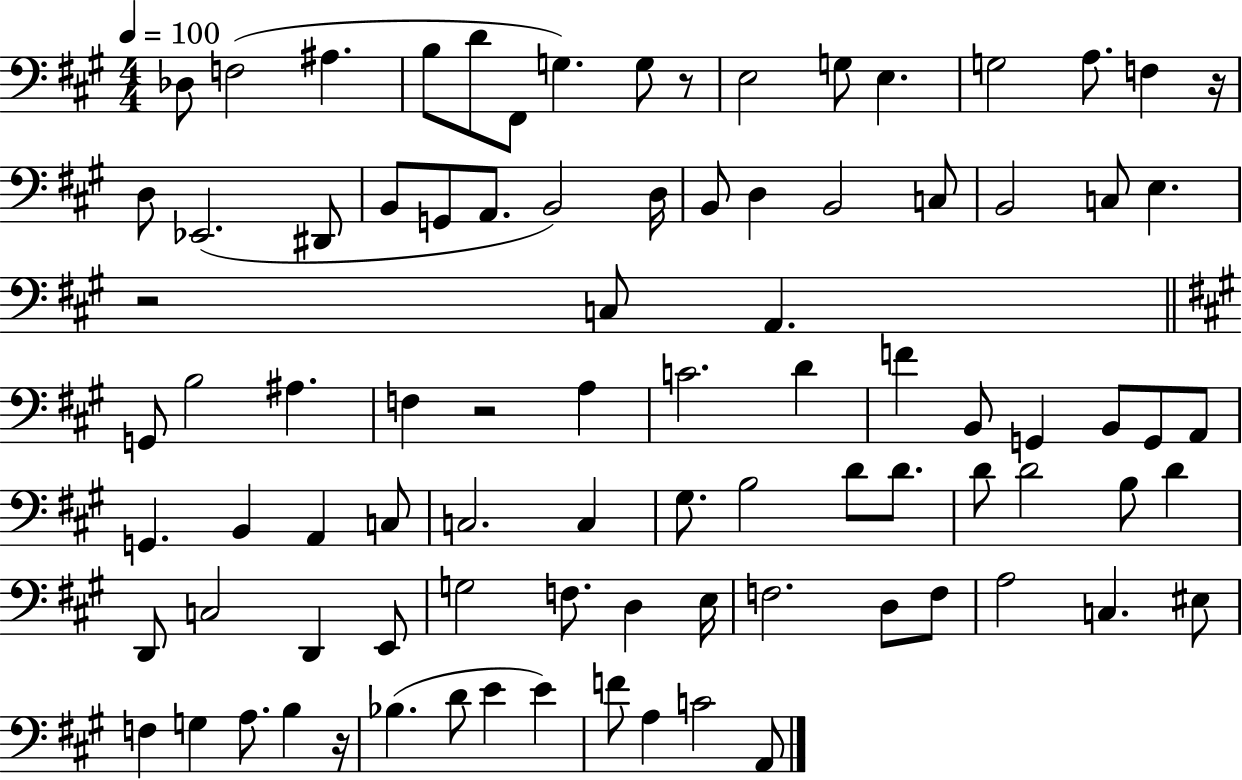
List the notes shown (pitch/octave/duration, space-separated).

Db3/e F3/h A#3/q. B3/e D4/e F#2/e G3/q. G3/e R/e E3/h G3/e E3/q. G3/h A3/e. F3/q R/s D3/e Eb2/h. D#2/e B2/e G2/e A2/e. B2/h D3/s B2/e D3/q B2/h C3/e B2/h C3/e E3/q. R/h C3/e A2/q. G2/e B3/h A#3/q. F3/q R/h A3/q C4/h. D4/q F4/q B2/e G2/q B2/e G2/e A2/e G2/q. B2/q A2/q C3/e C3/h. C3/q G#3/e. B3/h D4/e D4/e. D4/e D4/h B3/e D4/q D2/e C3/h D2/q E2/e G3/h F3/e. D3/q E3/s F3/h. D3/e F3/e A3/h C3/q. E#3/e F3/q G3/q A3/e. B3/q R/s Bb3/q. D4/e E4/q E4/q F4/e A3/q C4/h A2/e